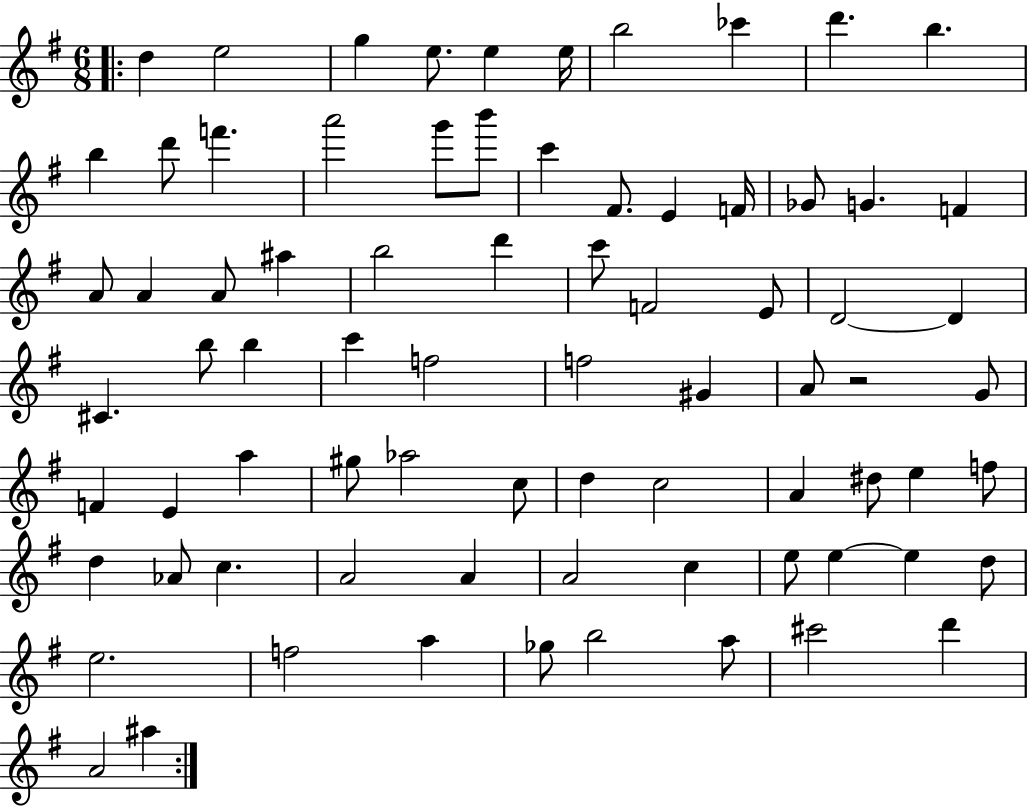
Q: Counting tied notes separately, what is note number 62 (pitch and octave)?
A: C5